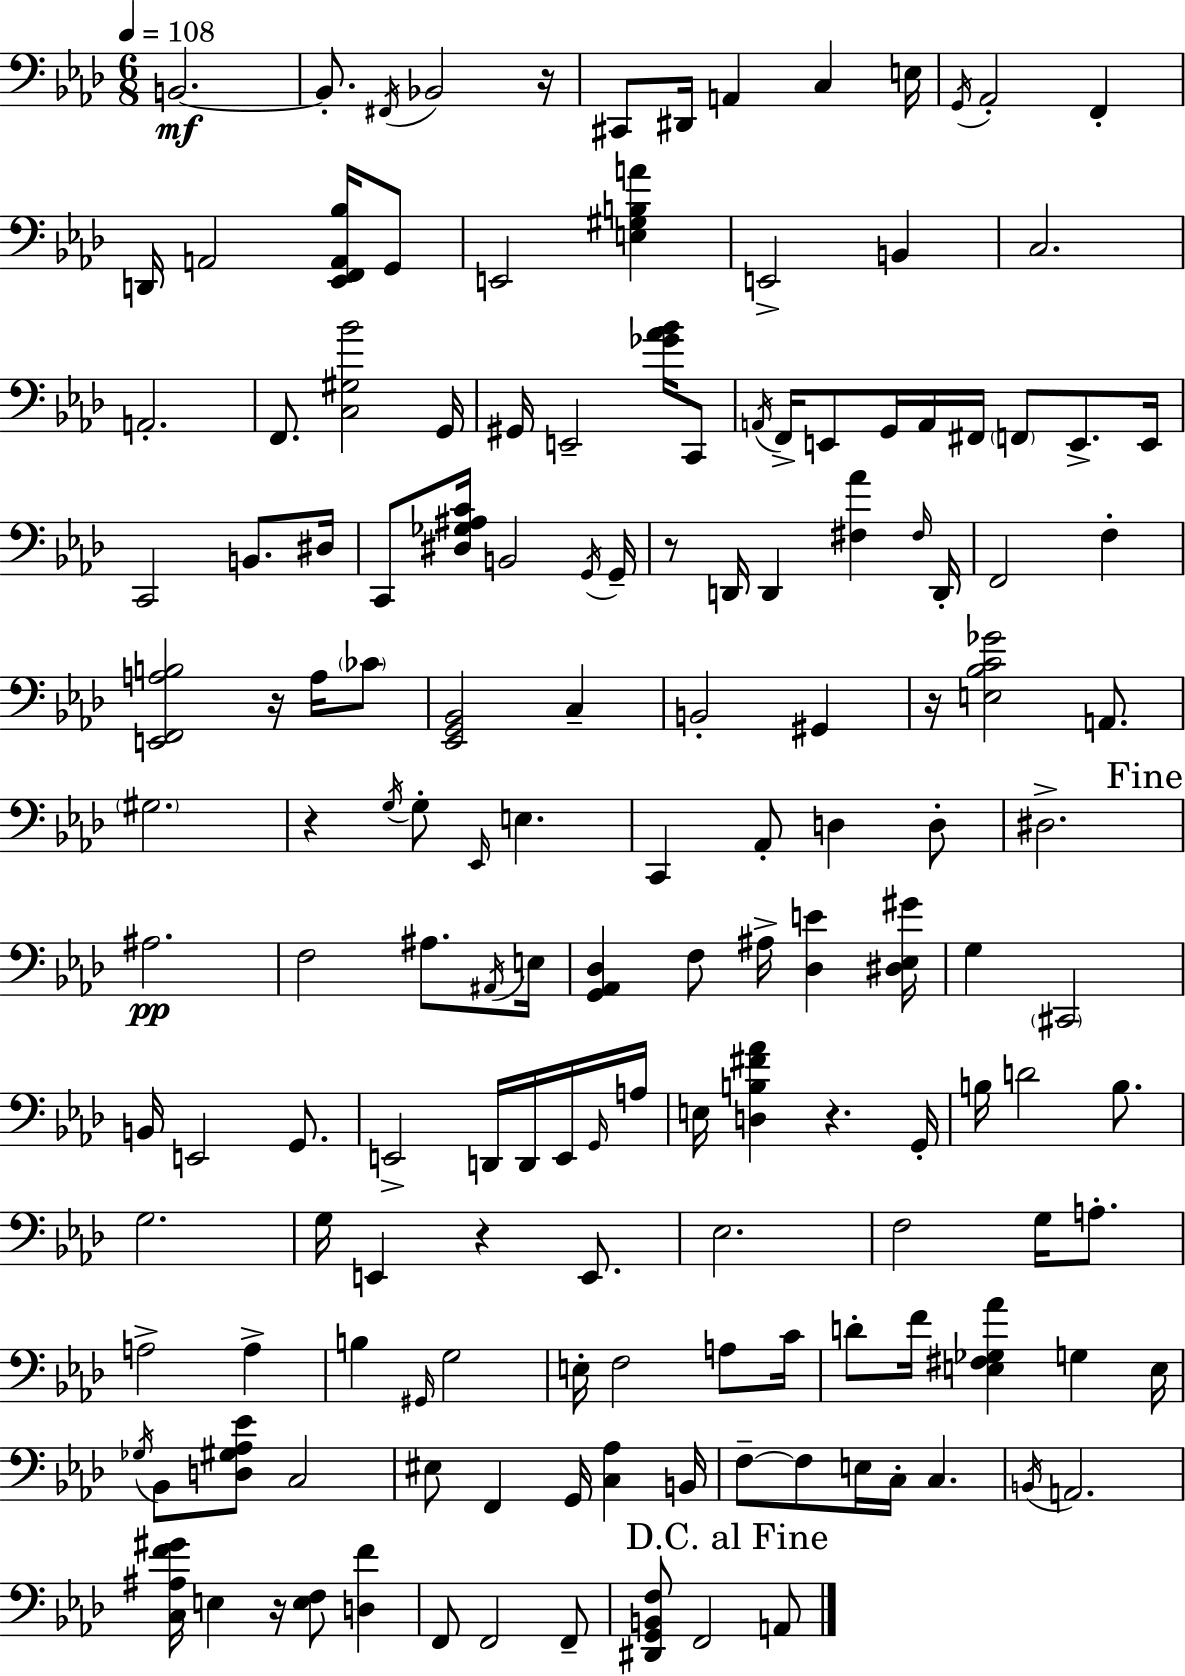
B2/h. B2/e. {F#2/s} Bb2/h R/s C#2/e D#2/s A2/q C3/q E3/s {G2/s} Ab2/h F2/q D2/s A2/h [Eb2,F2,A2,Bb3]/s G2/e E2/h [E3,G#3,B3,A4]/q E2/h B2/q C3/h. A2/h. F2/e. [C3,G#3,Bb4]/h G2/s G#2/s E2/h [Gb4,Ab4,Bb4]/s C2/e {A2/s} F2/s E2/e G2/s A2/s F#2/s F2/e E2/e. E2/s C2/h B2/e. D#3/s C2/e [D#3,Gb3,A#3,C4]/s B2/h {G2/s} G2/s R/e D2/s D2/q [F#3,Ab4]/q {F#3/s} D2/s F2/h F3/q [E2,F2,A3,B3]/h R/s A3/s Cb4/e [Eb2,G2,Bb2]/h C3/q B2/h G#2/q R/s [E3,Bb3,C4,Gb4]/h A2/e. G#3/h. R/q {G3/s} G3/e {Eb2/s} E3/q. C2/q Ab2/e D3/q D3/e D#3/h. A#3/h. F3/h A#3/e. {A#2/s} E3/s [G2,Ab2,Db3]/q F3/e A#3/s [Db3,E4]/q [D#3,Eb3,G#4]/s G3/q C#2/h B2/s E2/h G2/e. E2/h D2/s D2/s E2/s {G2/s} A3/s E3/s [D3,B3,F#4,Ab4]/q R/q. G2/s B3/s D4/h B3/e. G3/h. G3/s E2/q R/q E2/e. Eb3/h. F3/h G3/s A3/e. A3/h A3/q B3/q {G#2/s} G3/h E3/s F3/h A3/e C4/s D4/e F4/s [E3,F#3,Gb3,Ab4]/q G3/q E3/s {Gb3/s} Bb2/e [D3,G#3,Ab3,Eb4]/e C3/h E#3/e F2/q G2/s [C3,Ab3]/q B2/s F3/e F3/e E3/s C3/s C3/q. {B2/s} A2/h. [C3,A#3,F4,G#4]/s E3/q R/s [E3,F3]/e [D3,F4]/q F2/e F2/h F2/e [D#2,G2,B2,F3]/e F2/h A2/e